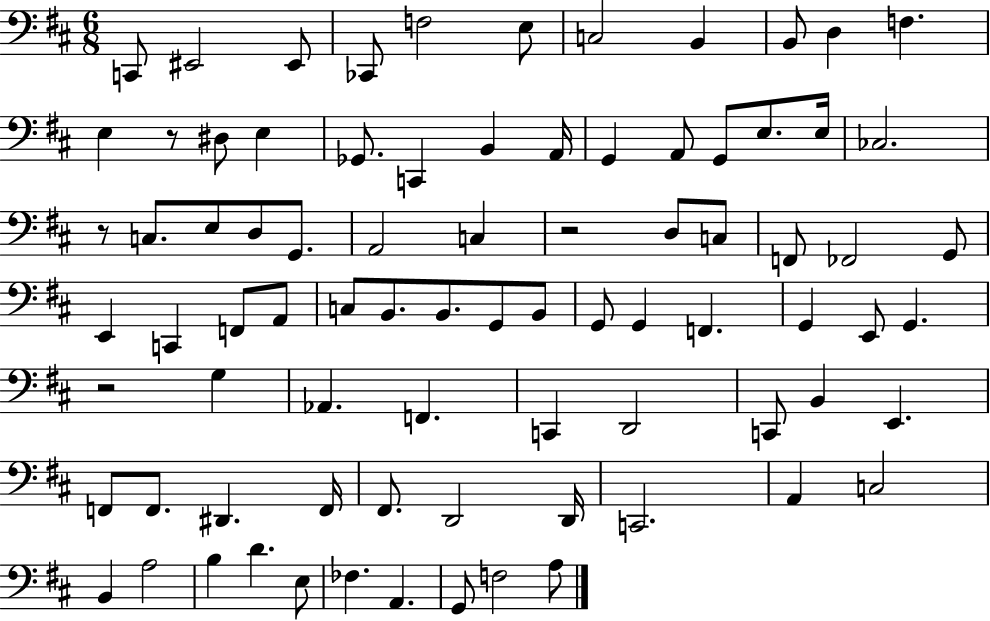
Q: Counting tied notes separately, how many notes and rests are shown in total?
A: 82